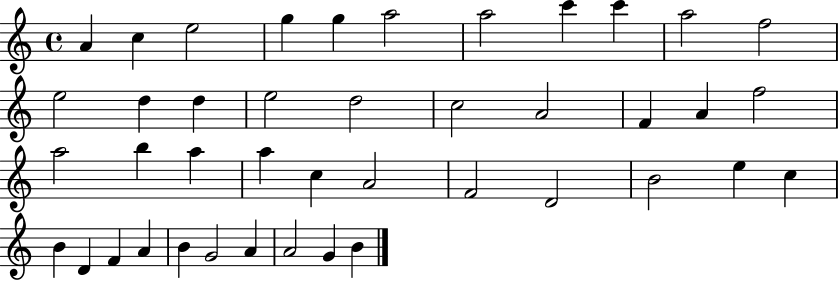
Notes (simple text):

A4/q C5/q E5/h G5/q G5/q A5/h A5/h C6/q C6/q A5/h F5/h E5/h D5/q D5/q E5/h D5/h C5/h A4/h F4/q A4/q F5/h A5/h B5/q A5/q A5/q C5/q A4/h F4/h D4/h B4/h E5/q C5/q B4/q D4/q F4/q A4/q B4/q G4/h A4/q A4/h G4/q B4/q